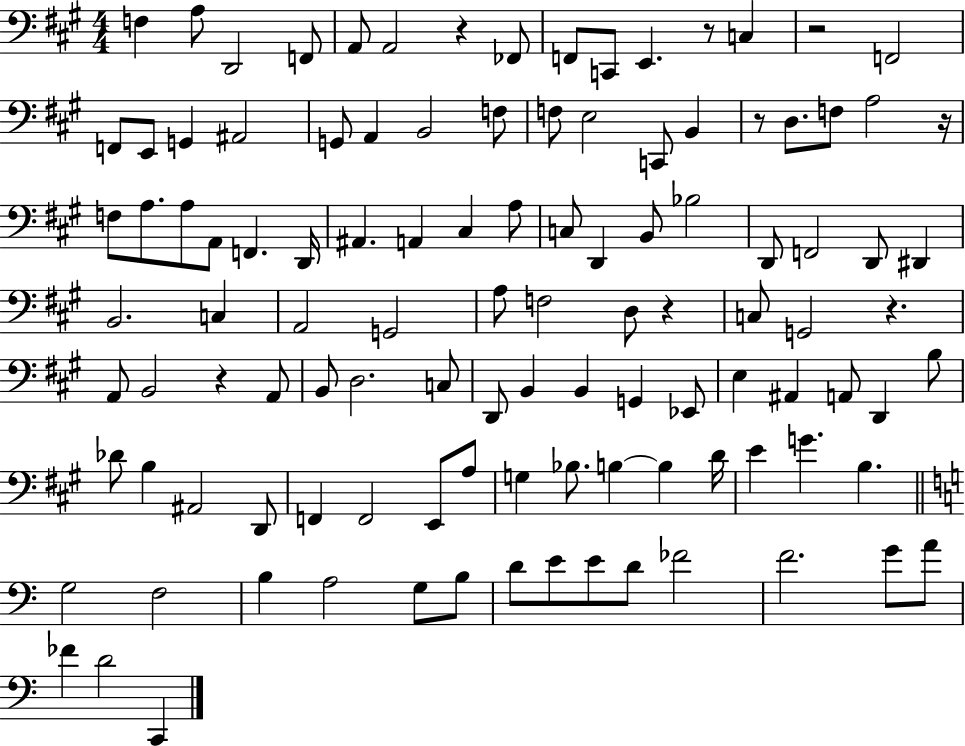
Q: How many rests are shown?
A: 8